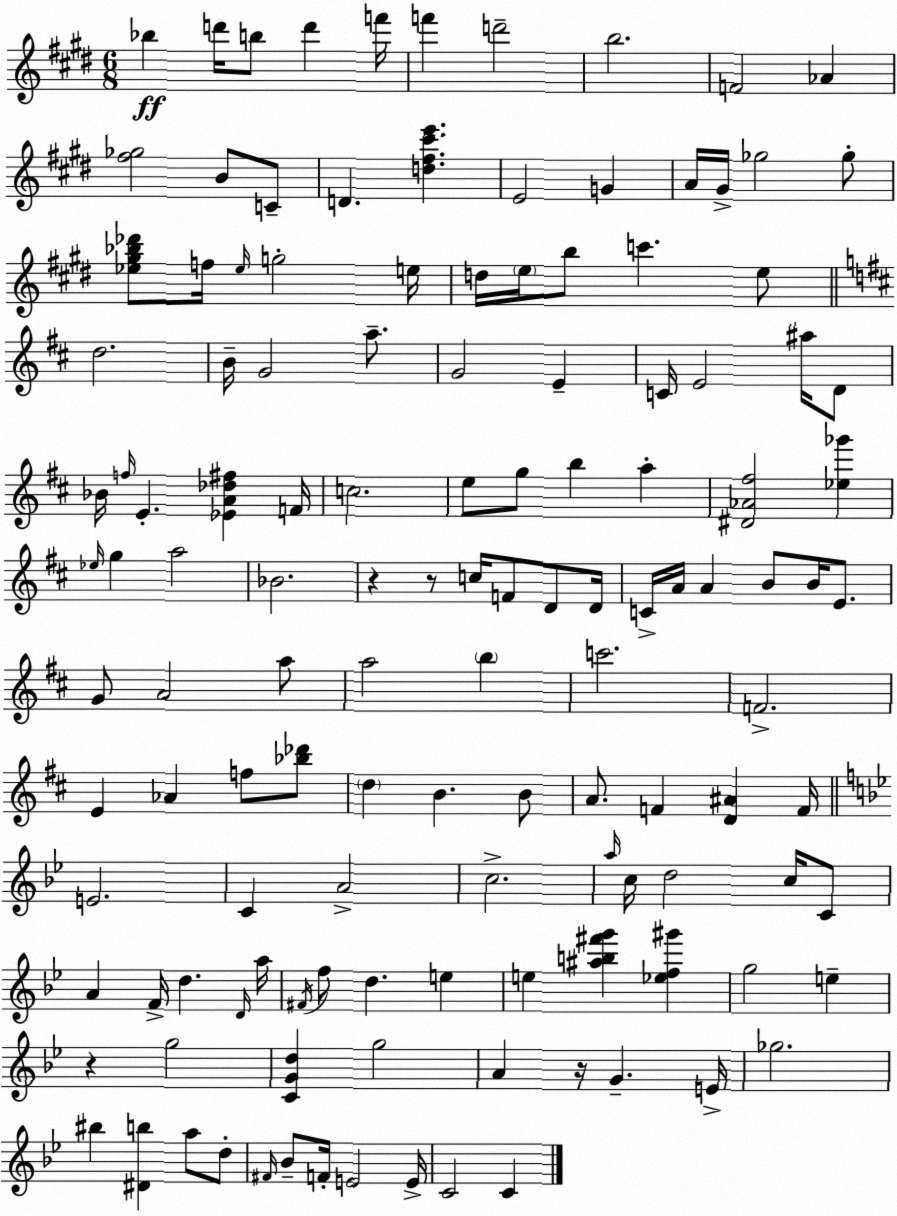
X:1
T:
M:6/8
L:1/8
K:E
!ff!_b2 =d'/2 =b =d'2 =f'/2 | =f'2 !tenuto!=d'4 | b6 | =F4 _A2 |
[f_g]4 B !tenuto!=C | =D3 [=dfc'e']3 | E4 =G2 | A/2 !accent!G/2 _g4 ._g |
[_eg_b_d'] =f/2 {_e/2} .=g4 =e/2 | =d/2 e/2 b =c'3 e ||
K:D
d6 | !tenuto!B/2 G4 !tenuto!a3/2 | G4 !tenuto!E2 | =C/2 E4 ^a/2 D |
_B/2 {=f/2} .E3 [_EA_d^f]2 =F/2 | =c6 | e g b2 .a2 | [^D_Af]4 [_e_g']2 |
{_e/2} g2 a4 | _B6 | z2 z =c/2 =F D D/2 | !accent!=C/2 A/2 A2 B B/2 E3/2 |
G A4 a | a4 b2 | =c'6 | !accent!=F6 |
E2 _A2 =f [_b_d'] | d2 B3 B | A3/2 =F2 [D^A]2 =F/2 ||
K:Bb
=E6 | C2 !accent!A4 | !accent!c6 | {a/2} c/2 d4 c/2 C |
A2 !accent!F/2 d3 {D/2} a/2 | {/^F/2} =f d3 =e2 | =e2 [^a=b^f'g']2 [_e=f^g']2 | g4 !tenuto!=e2 |
z2 g4 | [CGd]2 g4 | A2 z/2 !tenuto!G3 !accent!=E/2 | _g6 |
^b2 [^D=b]2 a .=d | {^F/2} !tenuto!B .=F/2 =E4 !accent!=E/2 | C4 C2 |]